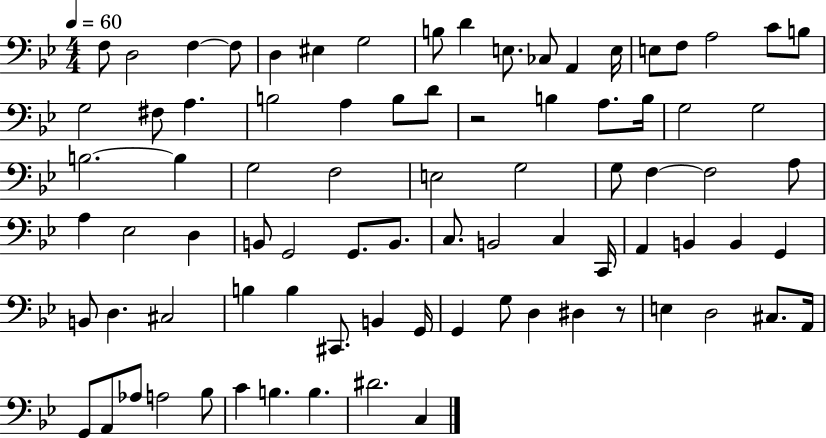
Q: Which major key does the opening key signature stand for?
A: Bb major